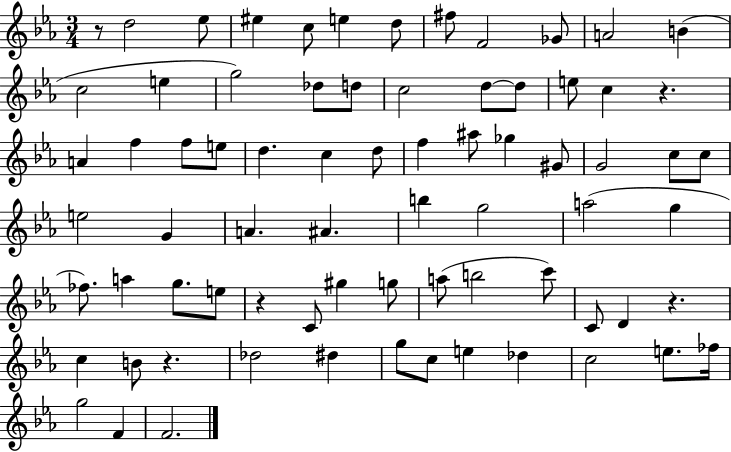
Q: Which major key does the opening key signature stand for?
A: Eb major